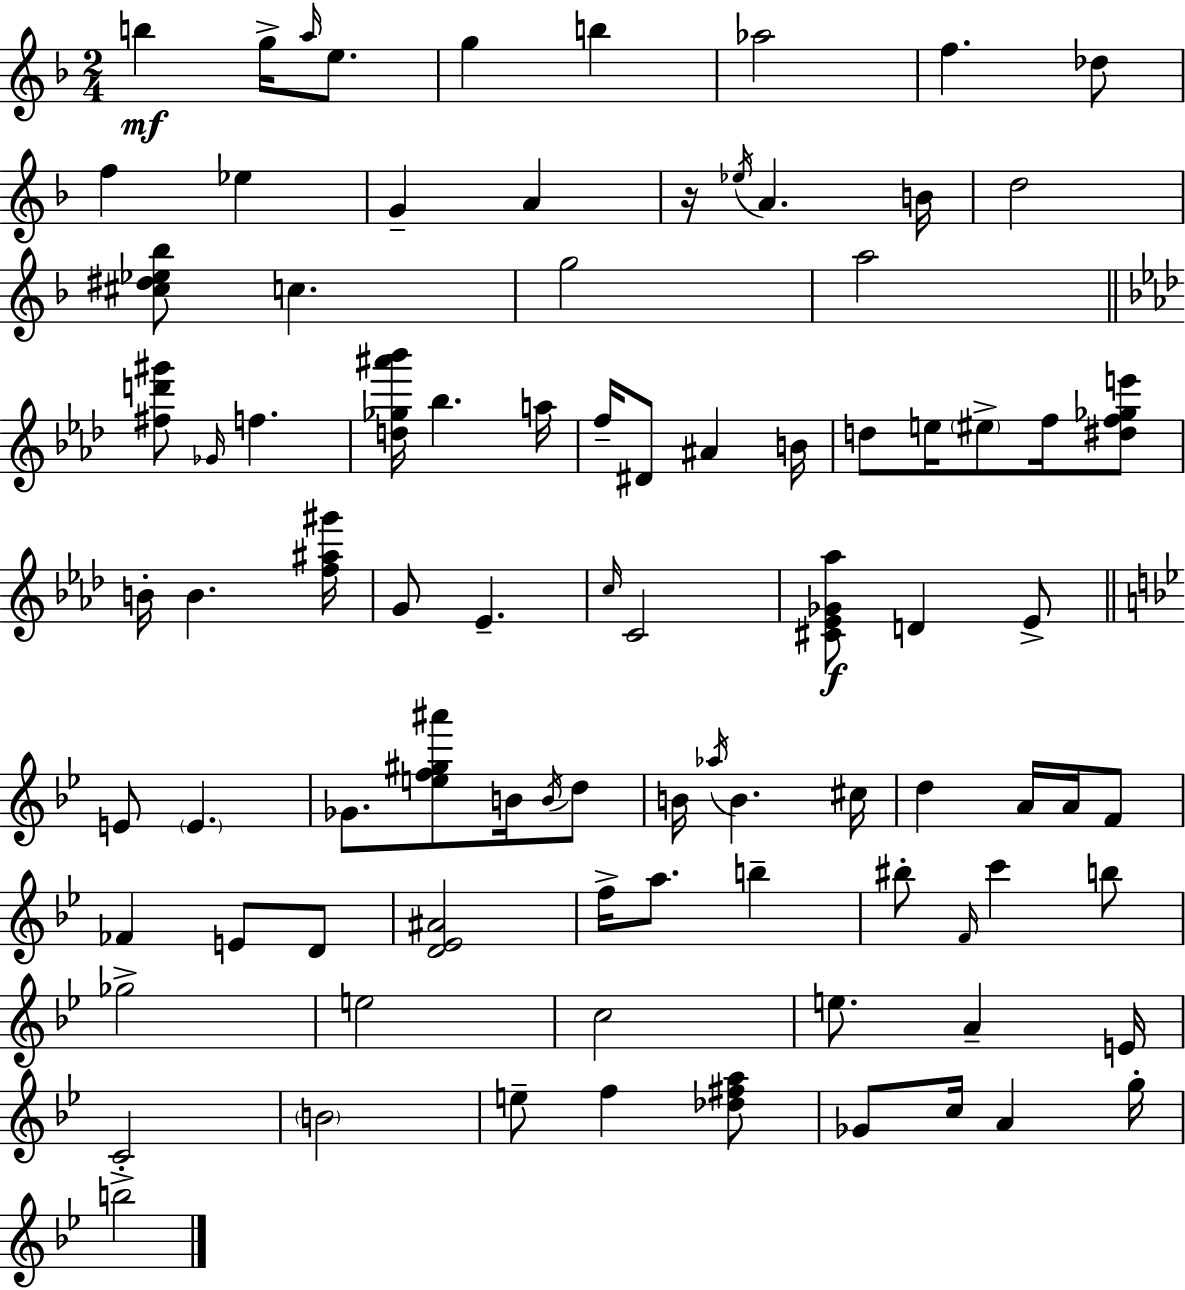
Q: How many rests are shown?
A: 1